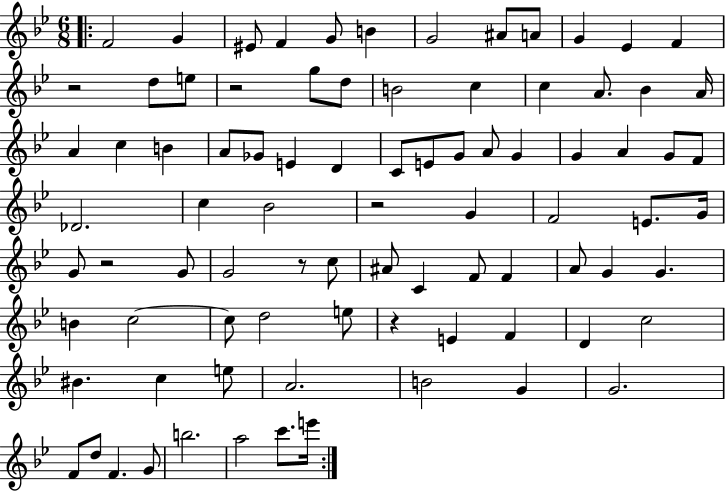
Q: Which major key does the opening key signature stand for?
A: Bb major